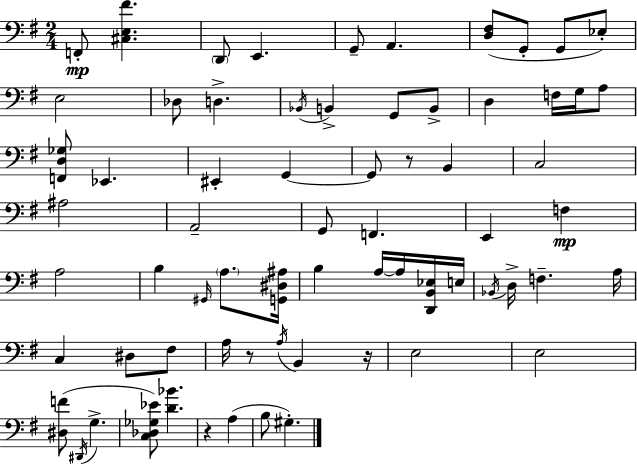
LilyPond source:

{
  \clef bass
  \numericTimeSignature
  \time 2/4
  \key g \major
  f,8-.\mp <cis e fis'>4. | \parenthesize d,8 e,4. | g,8-- a,4. | <d fis>8( g,8-. g,8 ees8-.) | \break e2 | des8 d4.-> | \acciaccatura { bes,16 } b,4-> g,8 b,8-> | d4 f16 g16 a8 | \break <f, d ges>8 ees,4. | eis,4-. g,4~ | g,8 r8 b,4 | c2 | \break ais2 | a,2-- | g,8 f,4. | e,4 f4\mp | \break a2 | b4 \grace { gis,16 } \parenthesize a8. <g, dis ais>16 | b4 a16~ a16 <d, b, ees>16 e16 | \acciaccatura { bes,16 } d16-> f4.-- a16 | \break c4 dis8 fis8 | a16 r8 \acciaccatura { a16 } b,4 r16 | e2 | e2 | \break <dis f'>8( \acciaccatura { dis,16 } g4.-> | <c des ges ees'>8) <d' bes'>4. | r4 a4( | b8 gis4.-.) | \break \bar "|."
}